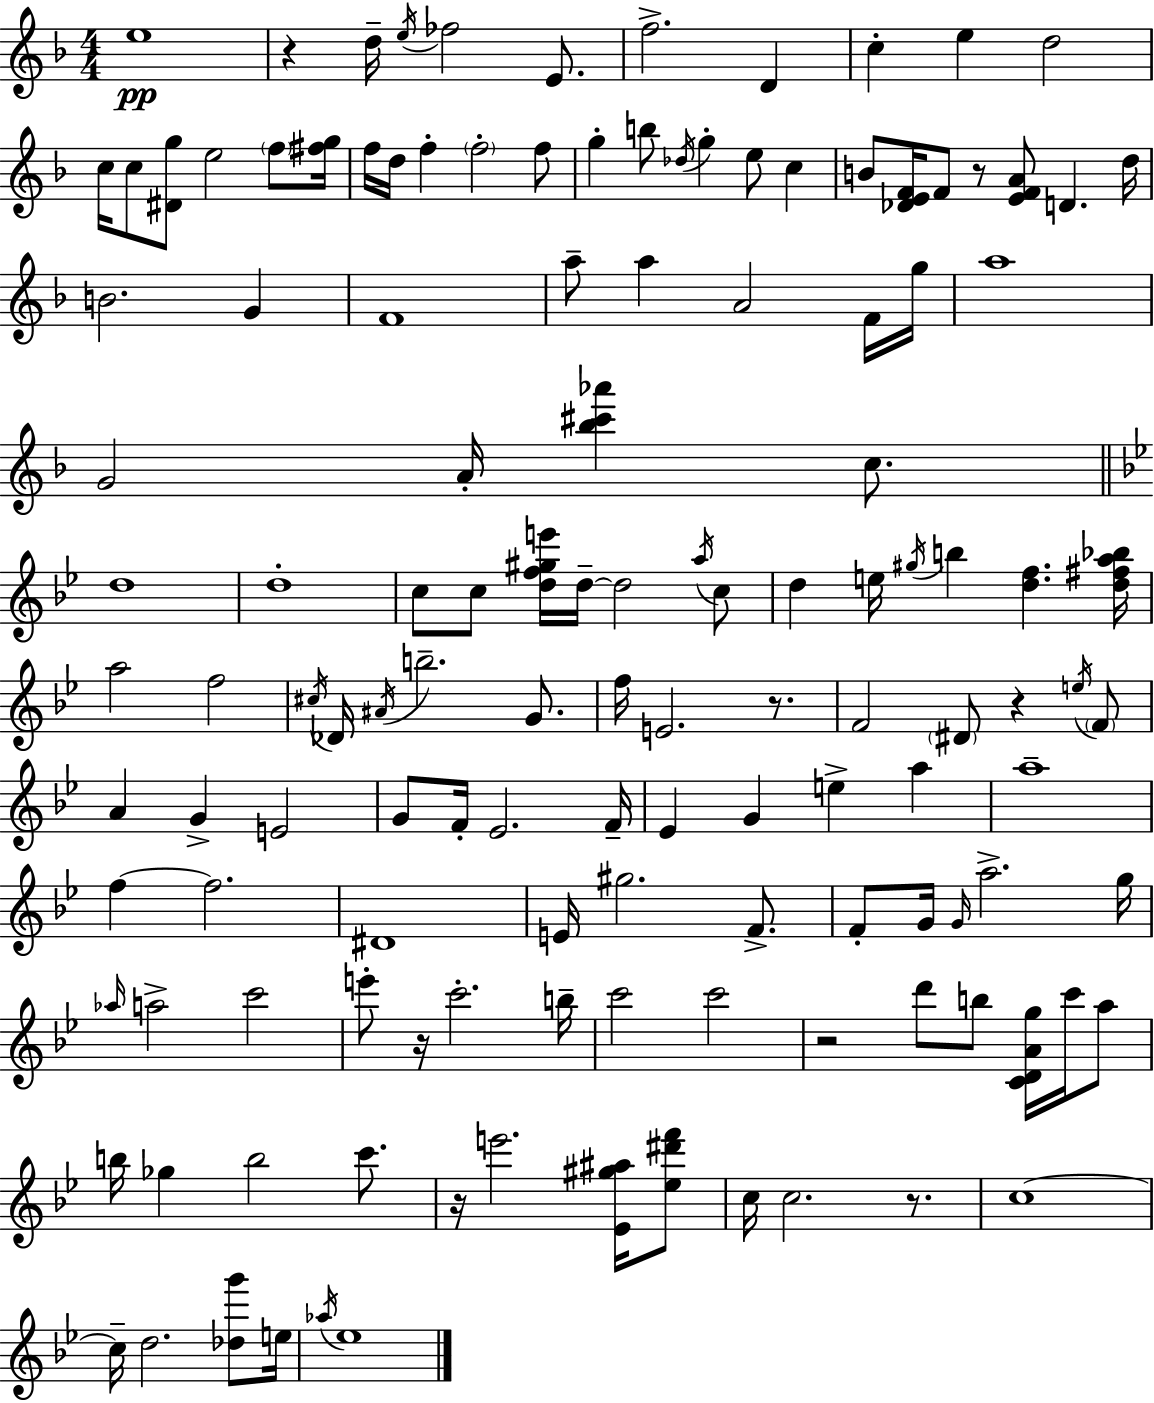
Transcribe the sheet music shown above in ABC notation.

X:1
T:
M:4/4
L:1/8
K:F
!pp!e8 | z2 !tenuto!d/2 {/e/2} _f4 E3/2 | !accent!f6 D2 | .c2 e2 d4 |
c/2 c [^Dg] e4 f [^fg]/2 | f/2 d/2 .f2 .f4 f | .g2 =b {/_d/2} .g2 e c2 | =B [_DEF]/2 F z [EFA] =D3 =d/2 |
=B6 G2 | F8 | !tenuto!a a2 A4 F/2 g/2 | a8 |
G4 .A/2 [b^c'_a']2 =c3/2 ||
K:Bb
d8 | .d8 | c c [df^g=e']/2 !tenuto!d/2- d4 {/a/2} c | d2 =e/2 {/^g/2} =b2 [df]3 [d^fa_b]/2 |
a4 f4 | {/^c/2} _D/2 {/^A/2} !tenuto!=b6 G3/2 | f/2 =E6 z3/2 | F4 ^D z2 {/=e/2} F |
A2 !accent!G2 =E4 | G .F/2 E6 !tenuto!F/2 | E2 G2 !accent!=e2 a2 | !tenuto!a8 |
f2- f6 | ^D8 | =E/2 ^g6 !accent!F3/2 | .F G/2 {G/2} !accent!a6 g/2 |
{_a/2} !accent!=a4 c'4 | .=e' z/2 .c'6 !tenuto!=b/2 | c'4 c'4 | z4 d' =b [CDAg]/2 c'/2 a |
=b/2 _g2 =b4 c'3/2 | z/2 =e'6 [_E^g^a]/2 [_e^d'f'] | c/2 c6 z3/2 | c8- |
!tenuto!c/2 d6 [_dg'] =e/2 | {/_a/2} e8 |]